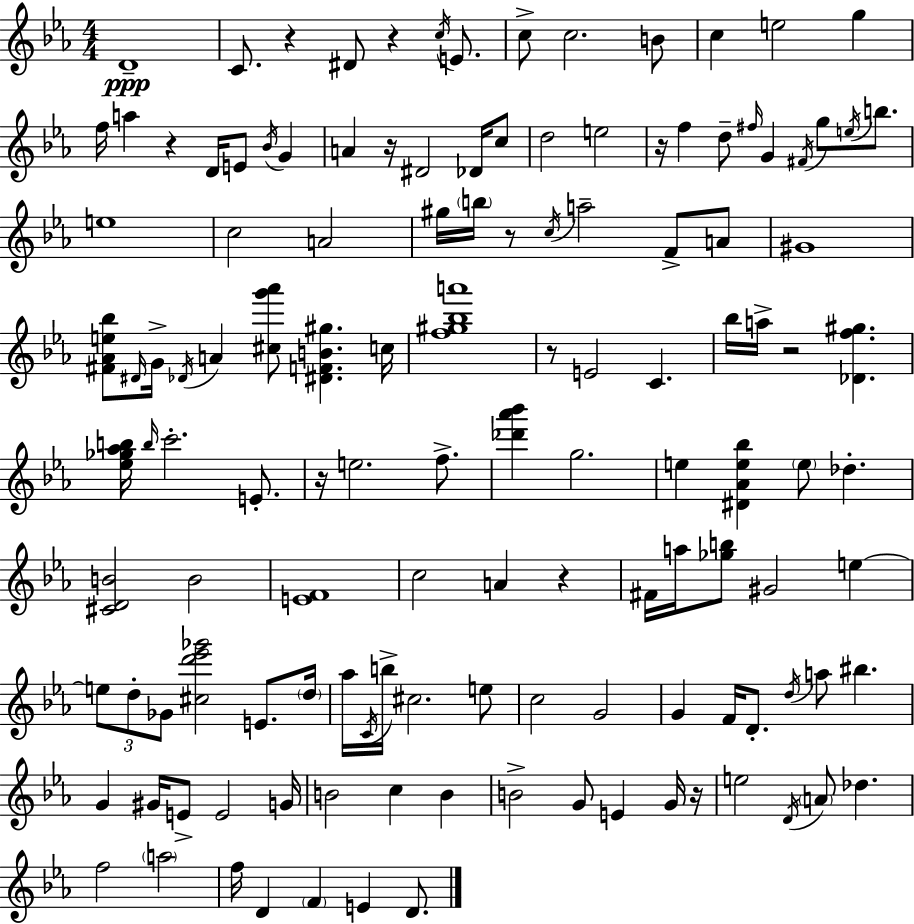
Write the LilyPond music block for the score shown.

{
  \clef treble
  \numericTimeSignature
  \time 4/4
  \key ees \major
  d'1--\ppp | c'8. r4 dis'8 r4 \acciaccatura { c''16 } e'8. | c''8-> c''2. b'8 | c''4 e''2 g''4 | \break f''16 a''4 r4 d'16 e'8 \acciaccatura { bes'16 } g'4 | a'4 r16 dis'2 des'16 c''8 | d''2 e''2 | r16 f''4 d''8-- \grace { fis''16 } g'4 \acciaccatura { fis'16 } g''8 \acciaccatura { e''16 } b''8. | \break e''1 | c''2 a'2 | gis''16 \parenthesize b''16 r8 \acciaccatura { c''16 } a''2-- f'8-> a'8 | gis'1 | \break <fis' aes' e'' bes''>8 \grace { dis'16 } g'16-> \acciaccatura { des'16 } a'4 <cis'' g''' aes'''>8 <dis' f' b' gis''>4. c''16 | <f'' gis'' bes'' a'''>1 | r8 e'2 c'4. | bes''16 a''16-> r2 <des' f'' gis''>4. | \break <ees'' ges'' aes'' b''>16 \grace { b''16 } c'''2.-. e'8.-. | r16 e''2. f''8.-> | <des''' aes''' bes'''>4 g''2. | e''4 <dis' aes' e'' bes''>4 \parenthesize e''8 des''4.-. | \break <cis' d' b'>2 b'2 | <e' f'>1 | c''2 a'4 r4 | fis'16 a''16 <ges'' b''>8 gis'2 e''4~ | \break \tuplet 3/2 { e''8 d''8-. ges'8 } <cis'' d''' ees''' ges'''>2 e'8. \parenthesize d''16 | aes''16 \acciaccatura { c'16 } b''16-> cis''2. e''8 | c''2 g'2 | g'4 f'16 d'8.-. \acciaccatura { d''16 } a''8 bis''4. | \break g'4 gis'16 e'8-> e'2 g'16 | b'2 c''4 b'4 | b'2-> g'8 e'4 g'16 r16 | e''2 \acciaccatura { d'16 } \parenthesize a'8 des''4. | \break f''2 \parenthesize a''2 | f''16 d'4 \parenthesize f'4 e'4 d'8. | \bar "|."
}